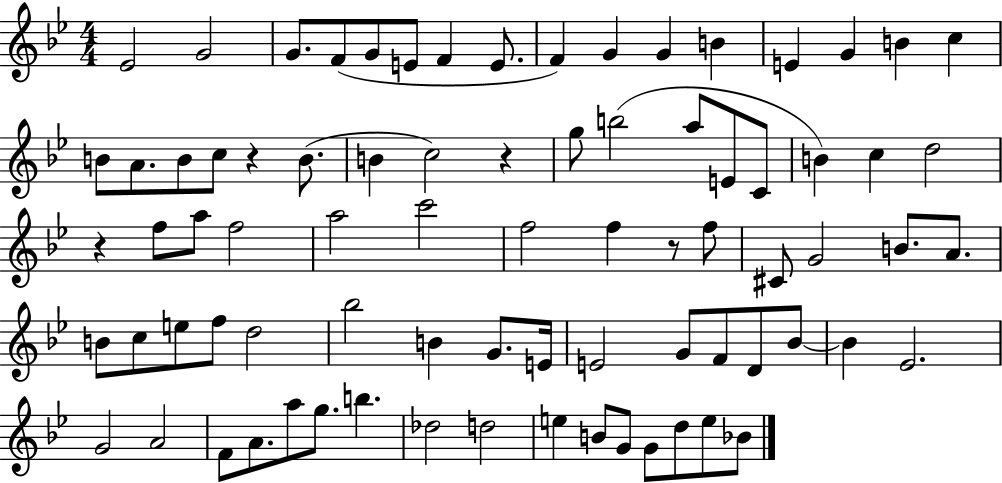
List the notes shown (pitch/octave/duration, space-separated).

Eb4/h G4/h G4/e. F4/e G4/e E4/e F4/q E4/e. F4/q G4/q G4/q B4/q E4/q G4/q B4/q C5/q B4/e A4/e. B4/e C5/e R/q B4/e. B4/q C5/h R/q G5/e B5/h A5/e E4/e C4/e B4/q C5/q D5/h R/q F5/e A5/e F5/h A5/h C6/h F5/h F5/q R/e F5/e C#4/e G4/h B4/e. A4/e. B4/e C5/e E5/e F5/e D5/h Bb5/h B4/q G4/e. E4/s E4/h G4/e F4/e D4/e Bb4/e Bb4/q Eb4/h. G4/h A4/h F4/e A4/e. A5/e G5/e. B5/q. Db5/h D5/h E5/q B4/e G4/e G4/e D5/e E5/e Bb4/e